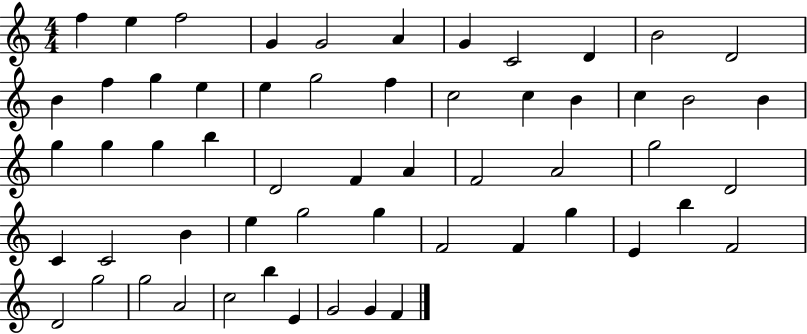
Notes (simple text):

F5/q E5/q F5/h G4/q G4/h A4/q G4/q C4/h D4/q B4/h D4/h B4/q F5/q G5/q E5/q E5/q G5/h F5/q C5/h C5/q B4/q C5/q B4/h B4/q G5/q G5/q G5/q B5/q D4/h F4/q A4/q F4/h A4/h G5/h D4/h C4/q C4/h B4/q E5/q G5/h G5/q F4/h F4/q G5/q E4/q B5/q F4/h D4/h G5/h G5/h A4/h C5/h B5/q E4/q G4/h G4/q F4/q